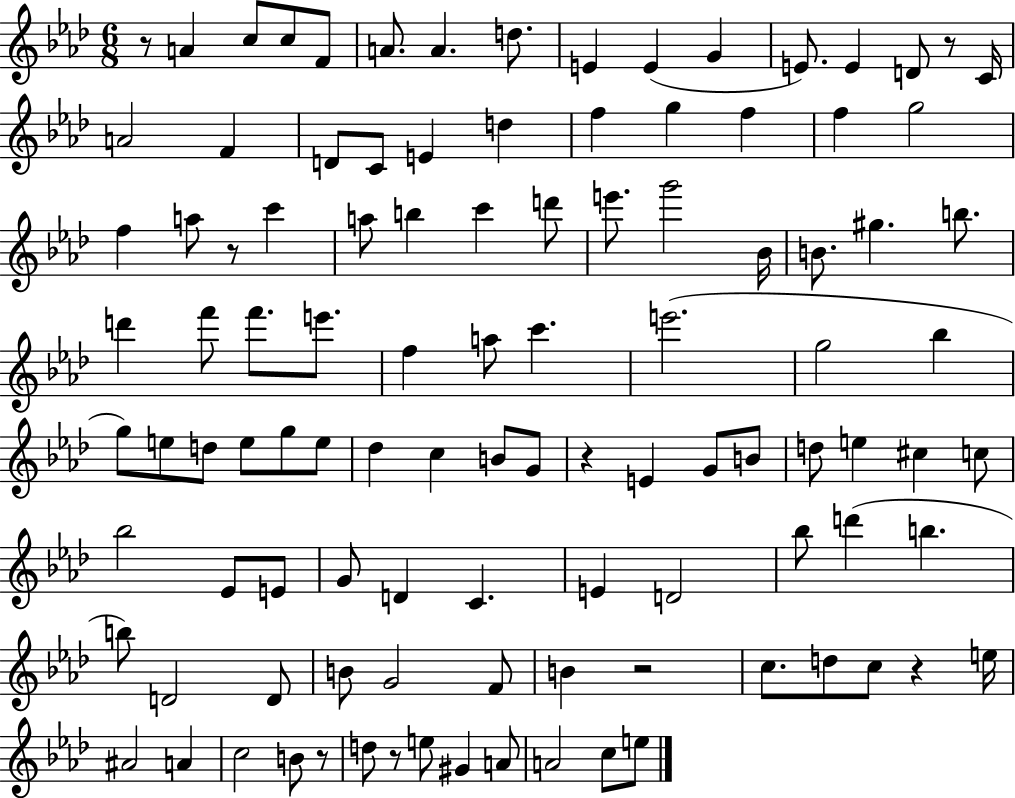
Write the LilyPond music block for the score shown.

{
  \clef treble
  \numericTimeSignature
  \time 6/8
  \key aes \major
  r8 a'4 c''8 c''8 f'8 | a'8. a'4. d''8. | e'4 e'4( g'4 | e'8.) e'4 d'8 r8 c'16 | \break a'2 f'4 | d'8 c'8 e'4 d''4 | f''4 g''4 f''4 | f''4 g''2 | \break f''4 a''8 r8 c'''4 | a''8 b''4 c'''4 d'''8 | e'''8. g'''2 bes'16 | b'8. gis''4. b''8. | \break d'''4 f'''8 f'''8. e'''8. | f''4 a''8 c'''4. | e'''2.( | g''2 bes''4 | \break g''8) e''8 d''8 e''8 g''8 e''8 | des''4 c''4 b'8 g'8 | r4 e'4 g'8 b'8 | d''8 e''4 cis''4 c''8 | \break bes''2 ees'8 e'8 | g'8 d'4 c'4. | e'4 d'2 | bes''8 d'''4( b''4. | \break b''8) d'2 d'8 | b'8 g'2 f'8 | b'4 r2 | c''8. d''8 c''8 r4 e''16 | \break ais'2 a'4 | c''2 b'8 r8 | d''8 r8 e''8 gis'4 a'8 | a'2 c''8 e''8 | \break \bar "|."
}